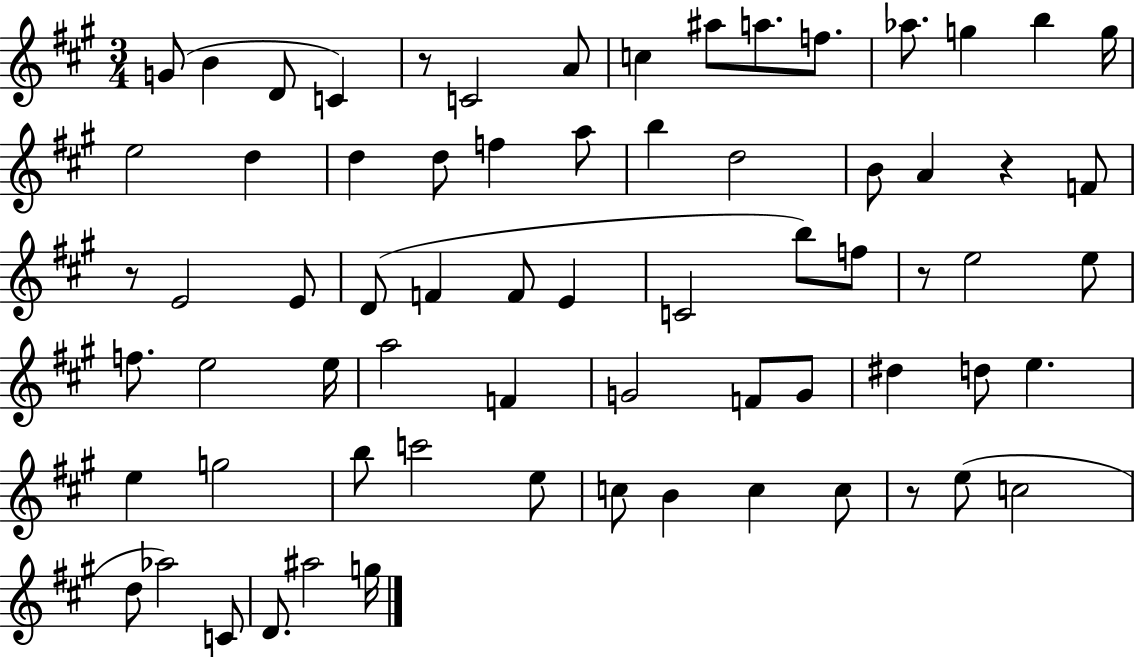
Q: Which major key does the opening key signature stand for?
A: A major